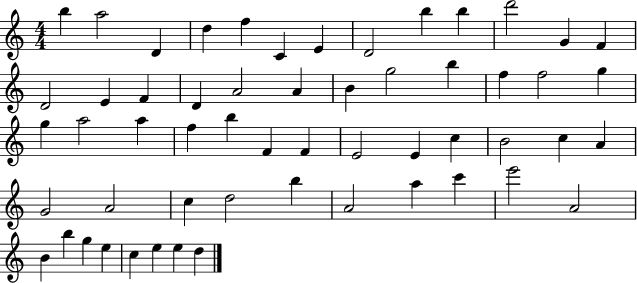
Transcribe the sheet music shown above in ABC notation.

X:1
T:
M:4/4
L:1/8
K:C
b2 a4 D2 | d2 f2 C2 E2 | D4 b2 b2 | d'4 G2 F2 |
D4 E2 F2 | D2 A4 A2 | B2 g4 b2 | f2 f4 g2 |
g2 a4 a2 | f2 b2 F2 F2 | E4 E2 c2 | B4 c2 A2 |
G4 A4 | c2 d4 b2 | A4 a2 c'2 | e'4 A4 |
B2 b2 g2 e2 | c2 e2 e2 d2 |]